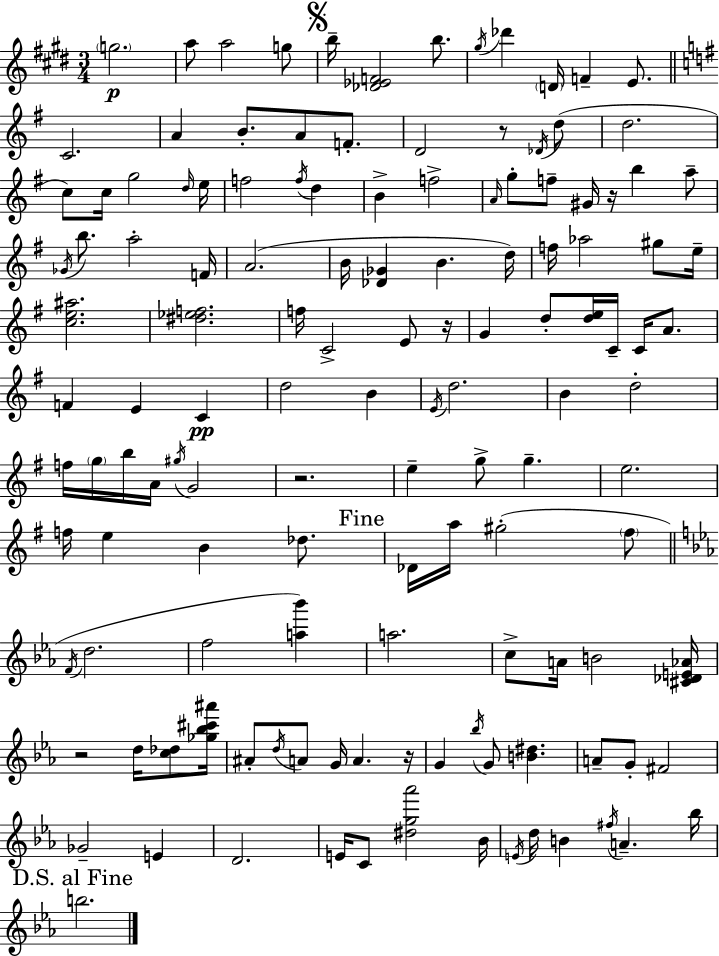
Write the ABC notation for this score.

X:1
T:
M:3/4
L:1/8
K:E
!p!=g6 | a a4 =g !segno!| !tenuto!b/2 [_D_E=F]4 b3/2 | {/g/2} _d'2 =D/2 !tenuto!=F2 E3/2 ||
K:G
C6 | A2 .B3/2 A .=F3/2 | D4 z {/_D/2} (=d | d6 |
c) c/2 g4 {d/2} e/2 | =f4 {/=f/2} d2 | !accent!B2 !accent!=f4 | {A/2} .g !tenuto!=f ^G/2 z/2 b2 !tenuto!a |
{/_G/2} b3/2 .a4 =F/2 | (A6 | B/2 [_D_G]2 B3 =d/2) | =f/2 _a4 ^g !tenuto!e/2 |
[ce^a]6 | [^d_e=f]6 | =f/2 !accent!C4 E z/2 | G2 .d [de]/2 !tenuto!C/2 C/2 A3/2 |
=F2 E2 !pp!C2 | d4 B2 | {/E/2} d6 | B2 .d4 |
=f/2 g/2 b/2 A/2 {/^g/2} =G4 | z6 | !tenuto!e2 !accent!g !tenuto!g3 | e6 |
=f/2 e2 B2 _d3/2 "^Fine"| _D/2 a/2 (.^g4 f ||
K:Eb
{/F/2} d6 | f4 [=ab']2) | =a6 | !accent!c =A/2 =B4 [^C_D=E_A]/2 |
z4 d/2 [c_d] [_gb^c'^a']/2 | .^A {/d/2} =A G/2 =A3 z/2 | G2 {/b/2} G [=B^d]3 | !tenuto!=A .G ^F4 |
!tenuto!_G4 =E2 | D6 | =E/2 C [^dga']4 B/2 | {/=E/2} d/2 =B2 {/^f/2} !tenuto!=A3 _b/2 |
=b6 "^D.S. al Fine"|]